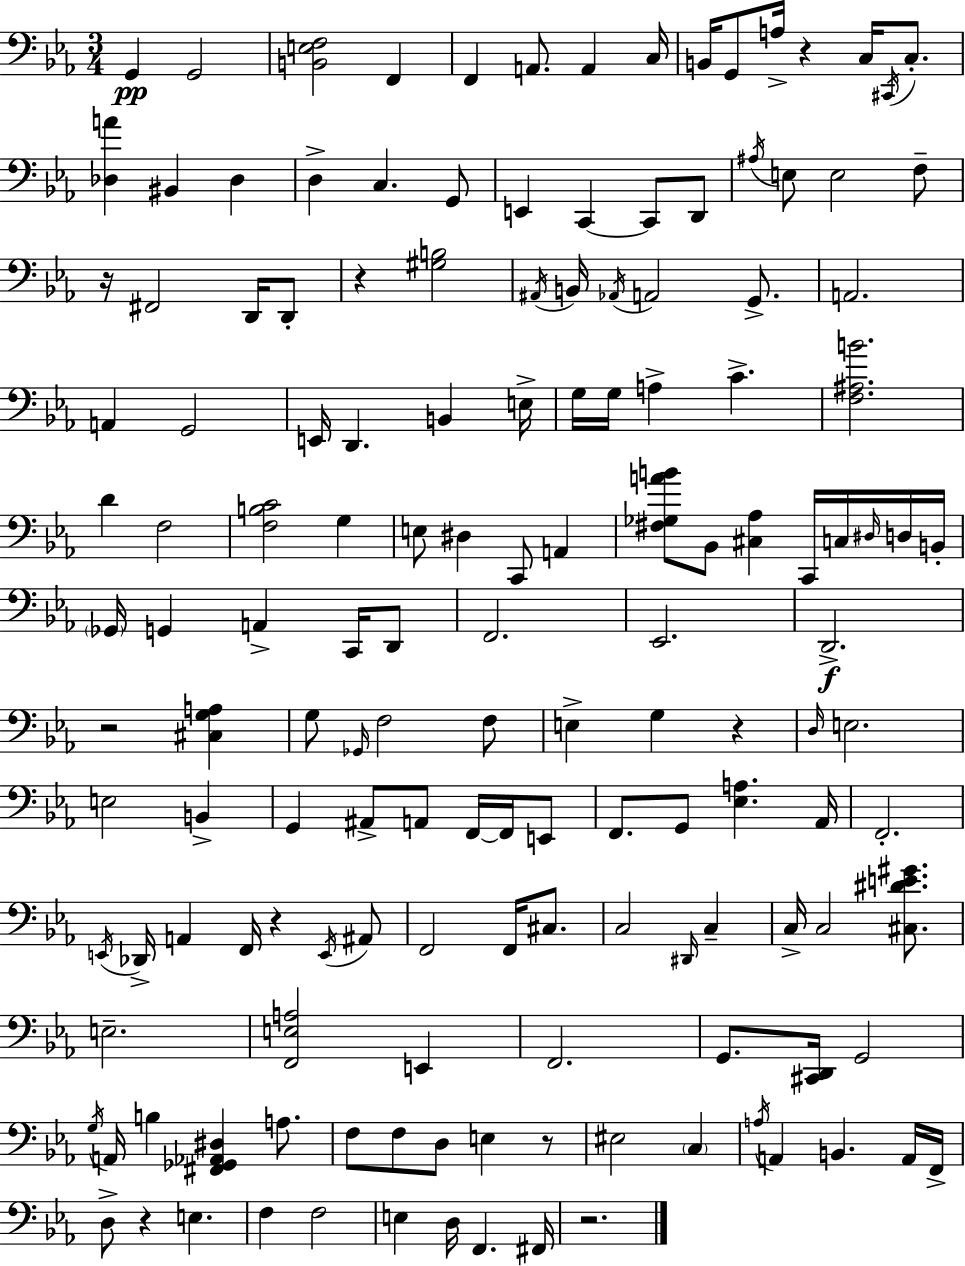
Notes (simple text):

G2/q G2/h [B2,E3,F3]/h F2/q F2/q A2/e. A2/q C3/s B2/s G2/e A3/s R/q C3/s {C#2/s} C3/e. [Db3,A4]/q B#2/q Db3/q D3/q C3/q. G2/e E2/q C2/q C2/e D2/e {A#3/s} E3/e E3/h F3/e R/s F#2/h D2/s D2/e R/q [G#3,B3]/h {A#2/s} B2/s {Ab2/s} A2/h G2/e. A2/h. A2/q G2/h E2/s D2/q. B2/q E3/s G3/s G3/s A3/q C4/q. [F3,A#3,B4]/h. D4/q F3/h [F3,B3,C4]/h G3/q E3/e D#3/q C2/e A2/q [F#3,Gb3,A4,B4]/e Bb2/e [C#3,Ab3]/q C2/s C3/s {D#3/s} D3/s B2/s Gb2/s G2/q A2/q C2/s D2/e F2/h. Eb2/h. D2/h. R/h [C#3,G3,A3]/q G3/e {Gb2/s} F3/h F3/e E3/q G3/q R/q {D3/s} E3/h. E3/h B2/q G2/q A#2/e A2/e F2/s F2/s E2/e F2/e. G2/e [Eb3,A3]/q. Ab2/s F2/h. {E2/s} Db2/s A2/q F2/s R/q {E2/s} A#2/e F2/h F2/s C#3/e. C3/h {D#2/s} C3/q C3/s C3/h [C#3,D#4,E4,G#4]/e. E3/h. [F2,E3,A3]/h E2/q F2/h. G2/e. [C#2,D2]/s G2/h {G3/s} A2/s B3/q [F#2,Gb2,Ab2,D#3]/q A3/e. F3/e F3/e D3/e E3/q R/e E#3/h C3/q {A3/s} A2/q B2/q. A2/s F2/s D3/e R/q E3/q. F3/q F3/h E3/q D3/s F2/q. F#2/s R/h.